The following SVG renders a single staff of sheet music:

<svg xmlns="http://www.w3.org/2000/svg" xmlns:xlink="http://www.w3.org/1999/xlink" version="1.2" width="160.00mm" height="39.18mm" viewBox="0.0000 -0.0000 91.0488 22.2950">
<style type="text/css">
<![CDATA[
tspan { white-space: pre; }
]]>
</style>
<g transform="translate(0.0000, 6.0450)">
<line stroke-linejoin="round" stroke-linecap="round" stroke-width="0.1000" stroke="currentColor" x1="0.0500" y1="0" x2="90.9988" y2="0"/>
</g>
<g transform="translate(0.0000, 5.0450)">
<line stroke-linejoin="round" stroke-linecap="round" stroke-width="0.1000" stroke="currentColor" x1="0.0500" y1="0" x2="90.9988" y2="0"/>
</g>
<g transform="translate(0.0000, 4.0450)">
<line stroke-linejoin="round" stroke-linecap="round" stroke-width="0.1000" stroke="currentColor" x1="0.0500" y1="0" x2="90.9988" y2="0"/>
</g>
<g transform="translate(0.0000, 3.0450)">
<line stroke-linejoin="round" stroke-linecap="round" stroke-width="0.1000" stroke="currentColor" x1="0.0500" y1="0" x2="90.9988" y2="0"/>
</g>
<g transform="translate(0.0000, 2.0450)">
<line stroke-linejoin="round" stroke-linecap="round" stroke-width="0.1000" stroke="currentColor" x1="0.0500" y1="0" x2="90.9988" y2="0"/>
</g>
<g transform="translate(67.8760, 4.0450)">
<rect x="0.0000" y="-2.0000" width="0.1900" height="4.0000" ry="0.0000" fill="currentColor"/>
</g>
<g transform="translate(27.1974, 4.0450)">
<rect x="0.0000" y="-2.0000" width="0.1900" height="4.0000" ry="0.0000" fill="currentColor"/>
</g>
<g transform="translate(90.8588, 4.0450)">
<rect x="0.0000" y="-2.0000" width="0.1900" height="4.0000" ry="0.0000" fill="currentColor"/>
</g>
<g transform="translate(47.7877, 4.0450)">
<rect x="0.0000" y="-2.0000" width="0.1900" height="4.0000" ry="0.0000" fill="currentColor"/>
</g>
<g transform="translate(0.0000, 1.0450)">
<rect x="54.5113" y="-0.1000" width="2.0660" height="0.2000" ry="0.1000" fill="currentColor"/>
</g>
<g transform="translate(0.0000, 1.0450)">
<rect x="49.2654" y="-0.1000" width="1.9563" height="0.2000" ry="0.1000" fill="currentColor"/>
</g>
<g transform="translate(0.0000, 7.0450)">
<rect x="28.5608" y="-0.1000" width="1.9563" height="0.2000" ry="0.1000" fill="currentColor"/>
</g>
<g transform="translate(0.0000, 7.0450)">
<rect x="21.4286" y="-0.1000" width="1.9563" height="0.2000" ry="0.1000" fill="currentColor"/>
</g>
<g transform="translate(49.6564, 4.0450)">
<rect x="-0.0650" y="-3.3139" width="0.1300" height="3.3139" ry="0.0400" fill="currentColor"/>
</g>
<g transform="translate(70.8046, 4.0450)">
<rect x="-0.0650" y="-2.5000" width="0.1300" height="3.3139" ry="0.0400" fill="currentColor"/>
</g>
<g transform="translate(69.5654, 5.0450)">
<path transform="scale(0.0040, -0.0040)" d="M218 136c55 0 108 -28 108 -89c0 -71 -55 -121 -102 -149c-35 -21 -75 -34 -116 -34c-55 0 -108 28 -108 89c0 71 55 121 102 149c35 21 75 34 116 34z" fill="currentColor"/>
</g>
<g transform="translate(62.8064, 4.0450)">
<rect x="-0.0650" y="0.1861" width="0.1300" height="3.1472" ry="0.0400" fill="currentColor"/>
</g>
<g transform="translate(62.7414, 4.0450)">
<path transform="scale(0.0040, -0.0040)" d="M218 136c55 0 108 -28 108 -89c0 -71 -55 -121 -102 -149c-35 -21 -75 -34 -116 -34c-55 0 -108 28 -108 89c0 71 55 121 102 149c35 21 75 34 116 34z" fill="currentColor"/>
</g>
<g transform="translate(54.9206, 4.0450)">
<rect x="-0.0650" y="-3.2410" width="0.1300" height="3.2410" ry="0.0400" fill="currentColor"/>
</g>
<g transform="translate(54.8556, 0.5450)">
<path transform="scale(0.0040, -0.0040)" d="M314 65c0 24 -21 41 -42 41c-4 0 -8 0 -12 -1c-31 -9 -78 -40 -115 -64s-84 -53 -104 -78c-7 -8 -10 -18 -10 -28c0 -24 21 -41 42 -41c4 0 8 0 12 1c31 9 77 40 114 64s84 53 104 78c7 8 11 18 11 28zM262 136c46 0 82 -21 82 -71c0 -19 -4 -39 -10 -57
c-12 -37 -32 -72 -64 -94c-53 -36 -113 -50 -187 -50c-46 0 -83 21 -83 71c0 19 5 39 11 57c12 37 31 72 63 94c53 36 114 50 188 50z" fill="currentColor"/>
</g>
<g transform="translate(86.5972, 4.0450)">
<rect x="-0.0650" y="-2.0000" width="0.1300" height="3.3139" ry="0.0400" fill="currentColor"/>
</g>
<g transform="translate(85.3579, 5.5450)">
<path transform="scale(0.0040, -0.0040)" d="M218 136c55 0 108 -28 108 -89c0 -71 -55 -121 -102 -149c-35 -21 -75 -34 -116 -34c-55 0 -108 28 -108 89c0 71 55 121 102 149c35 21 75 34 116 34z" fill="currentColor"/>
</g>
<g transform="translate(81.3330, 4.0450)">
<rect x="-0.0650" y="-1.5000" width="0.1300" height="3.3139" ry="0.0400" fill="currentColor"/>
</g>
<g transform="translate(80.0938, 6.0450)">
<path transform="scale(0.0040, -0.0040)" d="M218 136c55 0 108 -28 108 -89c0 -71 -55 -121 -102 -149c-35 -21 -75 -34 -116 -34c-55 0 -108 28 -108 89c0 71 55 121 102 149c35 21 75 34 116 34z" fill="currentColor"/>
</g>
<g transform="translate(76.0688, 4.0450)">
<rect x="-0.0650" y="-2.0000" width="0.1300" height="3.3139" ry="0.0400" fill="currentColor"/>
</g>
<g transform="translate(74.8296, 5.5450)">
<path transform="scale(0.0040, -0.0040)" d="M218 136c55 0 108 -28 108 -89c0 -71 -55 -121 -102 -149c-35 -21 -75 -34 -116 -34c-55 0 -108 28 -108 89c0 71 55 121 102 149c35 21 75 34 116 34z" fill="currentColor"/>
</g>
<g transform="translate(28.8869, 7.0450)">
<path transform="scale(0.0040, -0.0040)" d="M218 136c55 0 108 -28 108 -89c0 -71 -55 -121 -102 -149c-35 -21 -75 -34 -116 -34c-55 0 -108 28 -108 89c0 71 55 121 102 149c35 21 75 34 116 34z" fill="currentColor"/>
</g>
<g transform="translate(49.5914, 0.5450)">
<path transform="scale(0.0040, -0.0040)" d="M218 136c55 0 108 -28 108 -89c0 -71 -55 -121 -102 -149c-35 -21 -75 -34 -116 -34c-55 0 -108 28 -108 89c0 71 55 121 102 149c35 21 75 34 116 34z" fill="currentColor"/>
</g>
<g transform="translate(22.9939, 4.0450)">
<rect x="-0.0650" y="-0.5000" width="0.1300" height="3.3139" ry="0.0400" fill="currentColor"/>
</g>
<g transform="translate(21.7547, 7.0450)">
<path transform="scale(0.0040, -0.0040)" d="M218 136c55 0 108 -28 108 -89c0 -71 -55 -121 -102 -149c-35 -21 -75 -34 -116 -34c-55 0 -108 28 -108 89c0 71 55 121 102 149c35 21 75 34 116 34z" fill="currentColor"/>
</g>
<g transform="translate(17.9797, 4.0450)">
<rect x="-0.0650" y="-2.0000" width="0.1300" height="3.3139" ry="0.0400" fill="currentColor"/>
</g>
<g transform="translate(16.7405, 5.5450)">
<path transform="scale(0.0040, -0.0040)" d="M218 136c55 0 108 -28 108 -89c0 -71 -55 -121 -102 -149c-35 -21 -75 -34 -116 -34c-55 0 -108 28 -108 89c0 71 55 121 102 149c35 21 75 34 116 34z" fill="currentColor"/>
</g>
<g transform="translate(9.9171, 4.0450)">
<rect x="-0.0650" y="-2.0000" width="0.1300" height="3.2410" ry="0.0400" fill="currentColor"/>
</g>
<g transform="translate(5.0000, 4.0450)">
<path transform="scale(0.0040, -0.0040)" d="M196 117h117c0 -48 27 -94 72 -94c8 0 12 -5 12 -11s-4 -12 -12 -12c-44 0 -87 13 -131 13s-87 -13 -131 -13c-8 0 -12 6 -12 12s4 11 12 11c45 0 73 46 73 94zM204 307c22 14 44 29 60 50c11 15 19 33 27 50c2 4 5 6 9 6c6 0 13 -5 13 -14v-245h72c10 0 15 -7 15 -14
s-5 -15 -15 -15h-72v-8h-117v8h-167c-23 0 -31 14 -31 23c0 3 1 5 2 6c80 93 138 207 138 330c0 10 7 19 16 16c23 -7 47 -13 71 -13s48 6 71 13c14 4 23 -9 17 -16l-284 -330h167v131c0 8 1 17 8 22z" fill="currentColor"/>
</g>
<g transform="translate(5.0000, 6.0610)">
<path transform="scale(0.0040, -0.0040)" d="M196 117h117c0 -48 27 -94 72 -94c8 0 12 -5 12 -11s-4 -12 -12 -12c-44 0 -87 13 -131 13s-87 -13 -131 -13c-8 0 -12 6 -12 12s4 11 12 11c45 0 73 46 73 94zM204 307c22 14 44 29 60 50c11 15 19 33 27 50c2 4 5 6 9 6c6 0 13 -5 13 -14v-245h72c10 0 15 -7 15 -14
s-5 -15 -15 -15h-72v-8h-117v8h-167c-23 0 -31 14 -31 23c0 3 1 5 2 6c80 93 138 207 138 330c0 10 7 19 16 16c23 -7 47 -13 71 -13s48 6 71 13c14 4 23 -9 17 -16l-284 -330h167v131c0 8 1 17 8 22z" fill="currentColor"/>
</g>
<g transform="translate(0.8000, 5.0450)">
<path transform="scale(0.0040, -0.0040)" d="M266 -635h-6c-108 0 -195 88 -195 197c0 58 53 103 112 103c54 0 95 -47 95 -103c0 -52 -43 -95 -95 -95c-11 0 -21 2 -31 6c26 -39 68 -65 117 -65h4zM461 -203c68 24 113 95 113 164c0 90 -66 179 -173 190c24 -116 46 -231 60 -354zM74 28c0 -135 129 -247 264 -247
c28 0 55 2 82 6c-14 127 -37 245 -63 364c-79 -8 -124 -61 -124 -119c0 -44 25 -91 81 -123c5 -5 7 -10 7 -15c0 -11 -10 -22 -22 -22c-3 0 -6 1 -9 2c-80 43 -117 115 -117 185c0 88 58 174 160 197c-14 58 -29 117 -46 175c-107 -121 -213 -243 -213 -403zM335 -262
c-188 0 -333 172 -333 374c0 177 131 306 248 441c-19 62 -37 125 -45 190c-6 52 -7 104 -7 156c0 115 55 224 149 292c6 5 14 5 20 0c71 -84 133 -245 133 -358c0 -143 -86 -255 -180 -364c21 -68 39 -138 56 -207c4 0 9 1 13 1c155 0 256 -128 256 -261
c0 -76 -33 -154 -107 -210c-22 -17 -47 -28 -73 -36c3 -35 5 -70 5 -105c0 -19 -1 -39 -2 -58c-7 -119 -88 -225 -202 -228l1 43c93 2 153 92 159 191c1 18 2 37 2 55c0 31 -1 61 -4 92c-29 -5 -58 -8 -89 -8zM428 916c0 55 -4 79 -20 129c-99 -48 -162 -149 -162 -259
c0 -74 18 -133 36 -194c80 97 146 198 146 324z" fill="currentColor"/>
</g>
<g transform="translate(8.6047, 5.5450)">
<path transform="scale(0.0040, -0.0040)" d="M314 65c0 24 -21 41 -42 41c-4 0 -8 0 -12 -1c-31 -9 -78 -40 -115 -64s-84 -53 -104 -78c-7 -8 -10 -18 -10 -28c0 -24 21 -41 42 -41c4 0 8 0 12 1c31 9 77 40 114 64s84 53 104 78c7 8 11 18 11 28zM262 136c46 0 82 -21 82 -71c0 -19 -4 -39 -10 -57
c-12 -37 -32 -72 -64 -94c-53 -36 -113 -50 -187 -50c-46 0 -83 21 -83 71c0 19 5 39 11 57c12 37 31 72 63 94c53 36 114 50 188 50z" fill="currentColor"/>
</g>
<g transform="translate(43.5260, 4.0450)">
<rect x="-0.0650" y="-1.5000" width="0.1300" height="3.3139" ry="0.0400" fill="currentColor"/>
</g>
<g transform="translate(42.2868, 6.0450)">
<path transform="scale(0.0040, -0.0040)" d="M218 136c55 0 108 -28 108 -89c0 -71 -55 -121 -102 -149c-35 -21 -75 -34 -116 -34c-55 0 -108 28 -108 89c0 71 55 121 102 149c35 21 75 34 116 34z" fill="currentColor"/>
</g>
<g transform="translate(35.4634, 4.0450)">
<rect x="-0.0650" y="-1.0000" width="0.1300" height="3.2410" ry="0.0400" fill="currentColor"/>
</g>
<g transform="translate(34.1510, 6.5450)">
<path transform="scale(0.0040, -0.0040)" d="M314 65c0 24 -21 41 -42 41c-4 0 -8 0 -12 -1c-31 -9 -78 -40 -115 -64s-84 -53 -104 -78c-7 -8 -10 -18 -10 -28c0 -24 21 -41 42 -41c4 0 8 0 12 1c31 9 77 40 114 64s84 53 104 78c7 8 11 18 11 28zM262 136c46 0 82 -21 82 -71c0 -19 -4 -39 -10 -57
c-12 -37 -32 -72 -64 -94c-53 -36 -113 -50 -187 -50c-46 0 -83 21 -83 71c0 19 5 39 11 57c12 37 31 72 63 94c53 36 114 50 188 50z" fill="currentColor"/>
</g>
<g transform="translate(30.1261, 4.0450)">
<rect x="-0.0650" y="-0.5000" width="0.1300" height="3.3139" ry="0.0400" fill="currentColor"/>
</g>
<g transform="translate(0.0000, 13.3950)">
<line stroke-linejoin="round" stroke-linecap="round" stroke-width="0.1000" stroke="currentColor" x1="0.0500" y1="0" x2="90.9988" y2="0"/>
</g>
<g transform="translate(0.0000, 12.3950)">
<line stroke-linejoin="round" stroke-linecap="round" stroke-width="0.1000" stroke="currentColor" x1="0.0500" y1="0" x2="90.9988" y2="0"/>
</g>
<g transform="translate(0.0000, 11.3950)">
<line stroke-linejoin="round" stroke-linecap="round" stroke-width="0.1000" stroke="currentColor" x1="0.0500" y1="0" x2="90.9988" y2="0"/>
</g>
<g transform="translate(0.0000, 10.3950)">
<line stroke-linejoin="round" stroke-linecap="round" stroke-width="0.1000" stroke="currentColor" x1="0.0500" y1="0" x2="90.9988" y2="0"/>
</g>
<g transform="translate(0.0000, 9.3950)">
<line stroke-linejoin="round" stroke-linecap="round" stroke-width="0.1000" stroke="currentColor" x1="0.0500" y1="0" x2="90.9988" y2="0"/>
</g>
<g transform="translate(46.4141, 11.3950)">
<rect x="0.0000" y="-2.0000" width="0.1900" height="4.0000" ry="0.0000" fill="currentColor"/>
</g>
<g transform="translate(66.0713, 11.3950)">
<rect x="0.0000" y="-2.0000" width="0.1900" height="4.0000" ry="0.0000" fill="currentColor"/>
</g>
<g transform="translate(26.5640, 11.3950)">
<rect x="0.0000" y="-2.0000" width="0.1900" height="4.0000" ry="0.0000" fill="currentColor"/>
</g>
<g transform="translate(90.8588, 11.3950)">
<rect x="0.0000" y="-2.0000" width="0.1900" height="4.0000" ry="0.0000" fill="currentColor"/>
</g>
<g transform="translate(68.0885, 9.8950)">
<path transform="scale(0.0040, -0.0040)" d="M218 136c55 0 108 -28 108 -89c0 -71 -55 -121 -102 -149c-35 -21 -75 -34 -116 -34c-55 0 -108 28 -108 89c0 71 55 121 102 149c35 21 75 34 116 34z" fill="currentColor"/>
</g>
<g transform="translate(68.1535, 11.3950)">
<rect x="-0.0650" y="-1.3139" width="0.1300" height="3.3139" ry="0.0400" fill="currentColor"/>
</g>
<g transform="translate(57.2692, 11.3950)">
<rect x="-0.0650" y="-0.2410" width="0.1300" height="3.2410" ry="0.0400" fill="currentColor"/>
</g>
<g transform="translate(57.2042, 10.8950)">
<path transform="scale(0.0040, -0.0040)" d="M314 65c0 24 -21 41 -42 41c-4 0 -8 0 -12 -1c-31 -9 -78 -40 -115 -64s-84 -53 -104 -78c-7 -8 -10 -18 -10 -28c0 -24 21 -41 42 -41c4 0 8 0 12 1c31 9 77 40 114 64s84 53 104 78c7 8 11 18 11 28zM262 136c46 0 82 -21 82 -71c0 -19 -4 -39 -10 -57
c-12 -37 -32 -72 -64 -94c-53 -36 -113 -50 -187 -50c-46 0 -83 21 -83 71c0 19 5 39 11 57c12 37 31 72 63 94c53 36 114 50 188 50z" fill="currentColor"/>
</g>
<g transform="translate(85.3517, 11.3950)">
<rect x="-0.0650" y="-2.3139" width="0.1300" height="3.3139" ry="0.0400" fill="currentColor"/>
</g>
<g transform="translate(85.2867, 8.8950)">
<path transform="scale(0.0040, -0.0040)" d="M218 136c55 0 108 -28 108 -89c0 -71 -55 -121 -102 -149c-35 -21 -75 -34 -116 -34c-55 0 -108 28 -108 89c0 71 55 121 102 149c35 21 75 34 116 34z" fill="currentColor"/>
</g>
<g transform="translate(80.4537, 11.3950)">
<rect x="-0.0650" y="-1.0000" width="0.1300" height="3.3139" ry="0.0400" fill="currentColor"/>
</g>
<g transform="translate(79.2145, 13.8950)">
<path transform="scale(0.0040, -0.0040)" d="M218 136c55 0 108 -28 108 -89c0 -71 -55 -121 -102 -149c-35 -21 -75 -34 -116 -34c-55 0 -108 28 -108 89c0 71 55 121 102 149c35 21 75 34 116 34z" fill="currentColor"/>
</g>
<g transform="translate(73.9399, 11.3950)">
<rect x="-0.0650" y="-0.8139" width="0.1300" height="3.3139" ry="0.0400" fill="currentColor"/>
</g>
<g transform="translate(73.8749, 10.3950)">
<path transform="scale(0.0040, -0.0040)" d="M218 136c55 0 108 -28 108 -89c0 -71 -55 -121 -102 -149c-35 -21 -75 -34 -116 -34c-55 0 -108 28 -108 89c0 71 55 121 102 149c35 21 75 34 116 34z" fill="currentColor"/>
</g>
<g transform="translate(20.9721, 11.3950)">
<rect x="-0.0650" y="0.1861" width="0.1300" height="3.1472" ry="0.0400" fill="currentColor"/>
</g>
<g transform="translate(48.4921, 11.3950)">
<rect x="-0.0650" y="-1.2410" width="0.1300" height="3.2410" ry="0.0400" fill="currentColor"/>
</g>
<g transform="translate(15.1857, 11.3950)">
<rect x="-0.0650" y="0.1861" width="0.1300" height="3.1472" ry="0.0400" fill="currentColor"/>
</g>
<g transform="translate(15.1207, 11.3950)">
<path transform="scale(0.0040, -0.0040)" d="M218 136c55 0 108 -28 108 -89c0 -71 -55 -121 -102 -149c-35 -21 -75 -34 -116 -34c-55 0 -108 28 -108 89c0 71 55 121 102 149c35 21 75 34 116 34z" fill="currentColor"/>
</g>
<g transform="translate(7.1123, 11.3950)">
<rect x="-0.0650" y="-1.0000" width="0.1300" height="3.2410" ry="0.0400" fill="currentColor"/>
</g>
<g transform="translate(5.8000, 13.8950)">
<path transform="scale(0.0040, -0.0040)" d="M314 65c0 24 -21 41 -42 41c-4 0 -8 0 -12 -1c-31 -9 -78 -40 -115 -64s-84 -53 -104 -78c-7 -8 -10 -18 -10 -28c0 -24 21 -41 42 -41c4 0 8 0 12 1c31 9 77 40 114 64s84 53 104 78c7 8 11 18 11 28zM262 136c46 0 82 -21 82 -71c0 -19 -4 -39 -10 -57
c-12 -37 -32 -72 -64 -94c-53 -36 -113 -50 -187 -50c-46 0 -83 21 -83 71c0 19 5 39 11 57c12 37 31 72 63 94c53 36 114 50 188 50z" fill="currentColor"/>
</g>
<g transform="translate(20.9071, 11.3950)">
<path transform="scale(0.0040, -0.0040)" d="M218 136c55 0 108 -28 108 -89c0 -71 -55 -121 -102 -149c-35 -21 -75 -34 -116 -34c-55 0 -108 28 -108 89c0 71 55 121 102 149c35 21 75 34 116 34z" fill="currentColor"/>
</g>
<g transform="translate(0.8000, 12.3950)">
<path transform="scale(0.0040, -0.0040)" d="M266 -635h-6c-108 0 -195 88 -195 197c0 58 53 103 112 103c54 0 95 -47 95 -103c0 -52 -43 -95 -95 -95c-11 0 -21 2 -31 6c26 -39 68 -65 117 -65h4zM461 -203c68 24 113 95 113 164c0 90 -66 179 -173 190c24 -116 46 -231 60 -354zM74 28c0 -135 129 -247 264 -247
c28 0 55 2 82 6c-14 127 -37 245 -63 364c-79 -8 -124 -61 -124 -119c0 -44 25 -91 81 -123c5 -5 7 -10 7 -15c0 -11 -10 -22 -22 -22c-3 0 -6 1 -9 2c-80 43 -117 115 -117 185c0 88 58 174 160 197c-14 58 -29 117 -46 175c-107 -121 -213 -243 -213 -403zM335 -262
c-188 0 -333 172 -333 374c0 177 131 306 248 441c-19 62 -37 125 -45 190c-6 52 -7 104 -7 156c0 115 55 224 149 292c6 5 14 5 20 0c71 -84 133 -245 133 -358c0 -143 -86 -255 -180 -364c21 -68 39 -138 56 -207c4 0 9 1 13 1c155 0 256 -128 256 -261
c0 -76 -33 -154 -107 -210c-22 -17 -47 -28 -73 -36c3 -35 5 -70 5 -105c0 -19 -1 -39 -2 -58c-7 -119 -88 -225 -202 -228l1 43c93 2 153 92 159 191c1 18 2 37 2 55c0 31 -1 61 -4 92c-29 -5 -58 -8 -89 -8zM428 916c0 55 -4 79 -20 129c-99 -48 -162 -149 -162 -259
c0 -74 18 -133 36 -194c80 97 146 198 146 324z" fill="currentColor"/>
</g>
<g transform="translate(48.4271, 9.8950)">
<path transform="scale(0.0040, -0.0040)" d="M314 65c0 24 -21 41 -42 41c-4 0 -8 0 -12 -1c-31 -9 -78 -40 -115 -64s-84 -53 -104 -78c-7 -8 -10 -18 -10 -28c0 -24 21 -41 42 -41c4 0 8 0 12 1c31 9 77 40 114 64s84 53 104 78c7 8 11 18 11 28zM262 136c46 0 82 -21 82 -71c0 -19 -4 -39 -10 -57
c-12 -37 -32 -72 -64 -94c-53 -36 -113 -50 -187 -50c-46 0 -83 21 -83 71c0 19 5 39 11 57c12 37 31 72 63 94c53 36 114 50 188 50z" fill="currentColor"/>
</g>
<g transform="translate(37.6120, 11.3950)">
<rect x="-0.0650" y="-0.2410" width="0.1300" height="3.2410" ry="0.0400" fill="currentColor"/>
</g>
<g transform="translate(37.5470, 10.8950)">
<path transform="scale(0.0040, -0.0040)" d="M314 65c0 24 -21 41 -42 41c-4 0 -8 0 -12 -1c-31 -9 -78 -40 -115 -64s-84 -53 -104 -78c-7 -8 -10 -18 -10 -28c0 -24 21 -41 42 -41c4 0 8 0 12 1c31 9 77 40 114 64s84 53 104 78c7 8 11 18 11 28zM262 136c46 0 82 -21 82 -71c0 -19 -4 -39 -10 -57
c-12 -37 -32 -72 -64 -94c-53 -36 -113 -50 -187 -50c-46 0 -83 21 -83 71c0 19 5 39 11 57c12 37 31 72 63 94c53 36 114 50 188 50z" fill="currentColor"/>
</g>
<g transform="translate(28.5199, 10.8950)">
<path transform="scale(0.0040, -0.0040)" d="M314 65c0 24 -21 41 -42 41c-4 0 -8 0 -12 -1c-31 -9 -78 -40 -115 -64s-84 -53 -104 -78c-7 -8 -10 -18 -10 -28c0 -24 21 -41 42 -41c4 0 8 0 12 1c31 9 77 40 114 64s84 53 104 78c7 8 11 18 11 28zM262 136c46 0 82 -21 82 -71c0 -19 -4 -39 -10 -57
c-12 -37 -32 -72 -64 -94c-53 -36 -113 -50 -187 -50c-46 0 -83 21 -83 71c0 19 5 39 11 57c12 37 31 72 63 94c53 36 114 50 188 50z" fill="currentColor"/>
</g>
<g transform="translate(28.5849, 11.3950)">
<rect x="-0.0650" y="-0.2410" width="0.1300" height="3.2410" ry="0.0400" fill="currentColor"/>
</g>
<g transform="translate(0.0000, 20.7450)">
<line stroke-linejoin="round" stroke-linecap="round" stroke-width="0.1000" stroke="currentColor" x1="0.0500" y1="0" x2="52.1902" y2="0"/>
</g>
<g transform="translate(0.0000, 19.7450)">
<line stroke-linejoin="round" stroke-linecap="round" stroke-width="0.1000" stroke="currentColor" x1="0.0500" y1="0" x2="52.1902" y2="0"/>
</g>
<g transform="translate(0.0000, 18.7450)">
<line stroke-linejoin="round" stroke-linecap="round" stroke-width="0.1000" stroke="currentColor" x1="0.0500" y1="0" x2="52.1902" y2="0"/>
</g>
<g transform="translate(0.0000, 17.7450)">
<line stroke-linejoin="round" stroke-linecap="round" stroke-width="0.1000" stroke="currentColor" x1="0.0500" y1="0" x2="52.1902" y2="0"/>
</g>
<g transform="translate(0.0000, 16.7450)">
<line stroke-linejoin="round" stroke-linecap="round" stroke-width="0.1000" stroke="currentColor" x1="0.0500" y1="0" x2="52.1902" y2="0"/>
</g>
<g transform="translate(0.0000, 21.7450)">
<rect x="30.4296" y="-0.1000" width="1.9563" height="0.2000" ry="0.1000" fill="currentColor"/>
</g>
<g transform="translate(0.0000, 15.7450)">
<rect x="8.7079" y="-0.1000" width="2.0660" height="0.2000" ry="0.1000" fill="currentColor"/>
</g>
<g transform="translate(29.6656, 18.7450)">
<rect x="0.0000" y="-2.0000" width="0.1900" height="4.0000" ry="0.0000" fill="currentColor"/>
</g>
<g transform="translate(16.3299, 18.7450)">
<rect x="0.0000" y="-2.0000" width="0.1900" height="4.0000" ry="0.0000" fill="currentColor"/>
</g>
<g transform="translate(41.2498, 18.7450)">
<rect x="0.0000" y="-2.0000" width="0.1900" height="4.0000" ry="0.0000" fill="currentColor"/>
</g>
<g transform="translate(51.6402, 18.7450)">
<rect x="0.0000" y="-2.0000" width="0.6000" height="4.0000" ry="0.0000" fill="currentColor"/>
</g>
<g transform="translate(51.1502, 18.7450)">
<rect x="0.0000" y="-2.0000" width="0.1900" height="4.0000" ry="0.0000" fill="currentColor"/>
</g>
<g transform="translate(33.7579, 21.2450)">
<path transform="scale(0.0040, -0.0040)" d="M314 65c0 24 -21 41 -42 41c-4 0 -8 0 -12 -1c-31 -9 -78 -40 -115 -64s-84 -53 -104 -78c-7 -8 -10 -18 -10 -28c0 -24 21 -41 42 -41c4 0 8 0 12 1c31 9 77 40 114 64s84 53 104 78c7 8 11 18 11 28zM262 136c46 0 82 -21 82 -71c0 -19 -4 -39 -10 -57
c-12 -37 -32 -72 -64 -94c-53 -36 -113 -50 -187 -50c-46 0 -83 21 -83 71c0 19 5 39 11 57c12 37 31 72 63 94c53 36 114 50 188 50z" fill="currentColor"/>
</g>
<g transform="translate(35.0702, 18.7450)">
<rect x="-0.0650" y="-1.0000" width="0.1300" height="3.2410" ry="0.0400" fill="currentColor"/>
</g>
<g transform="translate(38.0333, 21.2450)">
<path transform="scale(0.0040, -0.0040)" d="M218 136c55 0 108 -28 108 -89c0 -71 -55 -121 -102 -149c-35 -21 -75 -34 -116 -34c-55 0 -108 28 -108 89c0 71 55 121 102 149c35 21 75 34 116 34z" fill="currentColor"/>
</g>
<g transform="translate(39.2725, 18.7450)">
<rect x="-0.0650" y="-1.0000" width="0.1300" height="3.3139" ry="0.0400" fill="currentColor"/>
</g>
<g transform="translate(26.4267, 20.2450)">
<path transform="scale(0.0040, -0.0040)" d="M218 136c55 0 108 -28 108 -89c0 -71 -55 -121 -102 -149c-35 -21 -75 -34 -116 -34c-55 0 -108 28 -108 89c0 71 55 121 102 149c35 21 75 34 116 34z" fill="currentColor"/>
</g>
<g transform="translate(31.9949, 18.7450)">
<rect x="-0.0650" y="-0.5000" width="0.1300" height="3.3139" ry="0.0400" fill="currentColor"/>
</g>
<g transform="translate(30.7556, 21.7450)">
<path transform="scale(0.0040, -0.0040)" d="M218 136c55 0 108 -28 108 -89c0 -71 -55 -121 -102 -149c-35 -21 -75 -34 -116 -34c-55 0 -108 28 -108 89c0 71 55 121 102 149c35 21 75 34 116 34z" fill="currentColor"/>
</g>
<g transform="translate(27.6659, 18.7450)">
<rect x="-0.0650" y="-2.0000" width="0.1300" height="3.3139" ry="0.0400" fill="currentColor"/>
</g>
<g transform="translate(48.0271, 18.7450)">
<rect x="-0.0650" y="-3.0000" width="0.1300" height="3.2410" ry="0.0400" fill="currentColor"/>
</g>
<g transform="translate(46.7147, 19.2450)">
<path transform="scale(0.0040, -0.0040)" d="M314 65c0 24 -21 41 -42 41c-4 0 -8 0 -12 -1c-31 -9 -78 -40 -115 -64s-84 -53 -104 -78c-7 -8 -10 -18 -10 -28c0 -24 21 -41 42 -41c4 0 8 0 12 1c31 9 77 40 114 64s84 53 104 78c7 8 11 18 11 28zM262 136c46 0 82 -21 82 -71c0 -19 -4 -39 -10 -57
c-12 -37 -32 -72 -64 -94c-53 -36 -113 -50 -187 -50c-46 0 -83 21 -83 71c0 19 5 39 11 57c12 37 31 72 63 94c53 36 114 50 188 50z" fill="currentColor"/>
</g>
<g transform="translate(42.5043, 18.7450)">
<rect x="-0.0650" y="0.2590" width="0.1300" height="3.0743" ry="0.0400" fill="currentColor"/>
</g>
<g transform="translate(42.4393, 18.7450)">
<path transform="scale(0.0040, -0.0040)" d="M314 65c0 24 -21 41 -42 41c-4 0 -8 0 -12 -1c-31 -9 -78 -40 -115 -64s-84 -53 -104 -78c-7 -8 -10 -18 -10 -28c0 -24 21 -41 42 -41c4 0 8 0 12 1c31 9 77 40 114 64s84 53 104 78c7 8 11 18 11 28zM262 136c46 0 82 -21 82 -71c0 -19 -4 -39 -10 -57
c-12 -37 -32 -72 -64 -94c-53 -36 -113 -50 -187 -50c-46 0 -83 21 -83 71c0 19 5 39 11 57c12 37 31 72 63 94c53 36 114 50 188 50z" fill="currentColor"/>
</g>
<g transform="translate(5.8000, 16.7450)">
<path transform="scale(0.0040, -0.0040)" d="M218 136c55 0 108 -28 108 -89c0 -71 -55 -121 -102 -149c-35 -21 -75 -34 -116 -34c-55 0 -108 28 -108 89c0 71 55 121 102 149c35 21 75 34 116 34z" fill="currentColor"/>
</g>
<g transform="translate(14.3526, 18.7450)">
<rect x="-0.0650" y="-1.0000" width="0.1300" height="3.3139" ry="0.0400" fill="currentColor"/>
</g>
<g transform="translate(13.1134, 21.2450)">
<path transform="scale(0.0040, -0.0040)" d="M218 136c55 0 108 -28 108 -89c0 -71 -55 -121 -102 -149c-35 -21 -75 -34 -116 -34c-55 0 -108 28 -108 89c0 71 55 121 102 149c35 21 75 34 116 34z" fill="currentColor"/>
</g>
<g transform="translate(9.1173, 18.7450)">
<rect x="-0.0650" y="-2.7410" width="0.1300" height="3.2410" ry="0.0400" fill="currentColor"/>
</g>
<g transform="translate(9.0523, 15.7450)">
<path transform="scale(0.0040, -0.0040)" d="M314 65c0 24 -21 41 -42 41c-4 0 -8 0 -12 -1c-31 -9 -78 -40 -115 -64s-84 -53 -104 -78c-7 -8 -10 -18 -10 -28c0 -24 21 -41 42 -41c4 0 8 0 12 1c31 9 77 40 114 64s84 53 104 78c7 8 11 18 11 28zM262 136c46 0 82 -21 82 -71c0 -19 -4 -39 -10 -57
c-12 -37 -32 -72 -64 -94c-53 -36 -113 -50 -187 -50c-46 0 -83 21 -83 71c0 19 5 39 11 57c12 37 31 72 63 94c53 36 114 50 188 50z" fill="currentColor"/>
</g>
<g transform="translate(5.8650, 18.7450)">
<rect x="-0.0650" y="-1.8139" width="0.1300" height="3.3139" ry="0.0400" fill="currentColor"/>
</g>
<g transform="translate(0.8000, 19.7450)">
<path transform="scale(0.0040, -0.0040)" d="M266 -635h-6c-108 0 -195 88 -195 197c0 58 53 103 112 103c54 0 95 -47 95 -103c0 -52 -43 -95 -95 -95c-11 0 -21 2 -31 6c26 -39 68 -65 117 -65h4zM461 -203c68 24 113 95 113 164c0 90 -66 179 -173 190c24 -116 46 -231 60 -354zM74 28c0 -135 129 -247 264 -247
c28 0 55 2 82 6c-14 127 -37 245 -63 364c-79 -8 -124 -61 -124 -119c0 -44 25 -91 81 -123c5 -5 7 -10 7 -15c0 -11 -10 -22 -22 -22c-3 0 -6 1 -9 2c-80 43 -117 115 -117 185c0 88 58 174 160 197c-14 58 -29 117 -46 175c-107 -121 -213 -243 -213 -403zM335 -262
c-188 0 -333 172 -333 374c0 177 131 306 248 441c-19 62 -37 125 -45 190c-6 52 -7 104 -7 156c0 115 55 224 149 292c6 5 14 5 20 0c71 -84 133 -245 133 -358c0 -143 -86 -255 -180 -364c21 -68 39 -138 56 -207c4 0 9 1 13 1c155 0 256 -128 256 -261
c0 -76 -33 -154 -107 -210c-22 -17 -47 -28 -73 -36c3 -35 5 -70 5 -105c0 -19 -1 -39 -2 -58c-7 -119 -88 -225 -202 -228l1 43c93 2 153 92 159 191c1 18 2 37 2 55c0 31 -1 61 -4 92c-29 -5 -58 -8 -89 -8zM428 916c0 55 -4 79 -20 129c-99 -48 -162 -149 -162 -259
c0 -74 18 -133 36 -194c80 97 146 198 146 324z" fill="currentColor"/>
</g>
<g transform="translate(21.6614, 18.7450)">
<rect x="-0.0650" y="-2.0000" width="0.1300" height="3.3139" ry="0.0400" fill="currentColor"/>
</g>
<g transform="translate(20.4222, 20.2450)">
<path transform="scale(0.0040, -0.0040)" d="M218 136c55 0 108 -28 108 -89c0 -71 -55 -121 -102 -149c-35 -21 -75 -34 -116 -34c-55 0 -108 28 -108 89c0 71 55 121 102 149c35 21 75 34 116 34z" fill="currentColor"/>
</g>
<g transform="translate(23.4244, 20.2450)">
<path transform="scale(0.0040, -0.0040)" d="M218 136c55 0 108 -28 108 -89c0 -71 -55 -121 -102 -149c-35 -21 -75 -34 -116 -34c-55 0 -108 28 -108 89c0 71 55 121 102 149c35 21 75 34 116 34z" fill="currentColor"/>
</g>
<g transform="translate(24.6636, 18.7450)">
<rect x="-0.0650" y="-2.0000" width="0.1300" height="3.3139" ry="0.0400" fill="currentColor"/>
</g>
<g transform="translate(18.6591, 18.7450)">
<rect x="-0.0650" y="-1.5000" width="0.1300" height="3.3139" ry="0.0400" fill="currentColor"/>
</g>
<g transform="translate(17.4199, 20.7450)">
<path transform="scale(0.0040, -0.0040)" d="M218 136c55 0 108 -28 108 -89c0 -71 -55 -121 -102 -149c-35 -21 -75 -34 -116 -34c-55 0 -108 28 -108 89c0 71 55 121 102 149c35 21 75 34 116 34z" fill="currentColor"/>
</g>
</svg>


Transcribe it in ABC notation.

X:1
T:
M:4/4
L:1/8
K:C
F4 F2 C2 | C2 D4 E2 | b2 b4 B2 | G2 F2 E2 F2 |
D4 B2 B2 | c4 c4 | e4 c4 | e2 d2 D2 g2 |
f2 a4 D2 | E2 F2 F2 F2 | C2 D4 D2 | B4 A4 |]